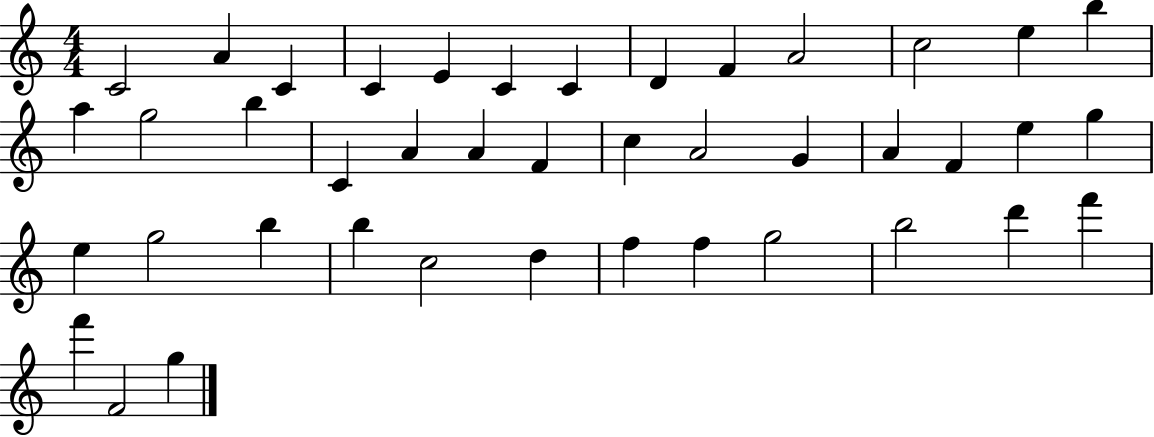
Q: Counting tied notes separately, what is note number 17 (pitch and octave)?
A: C4